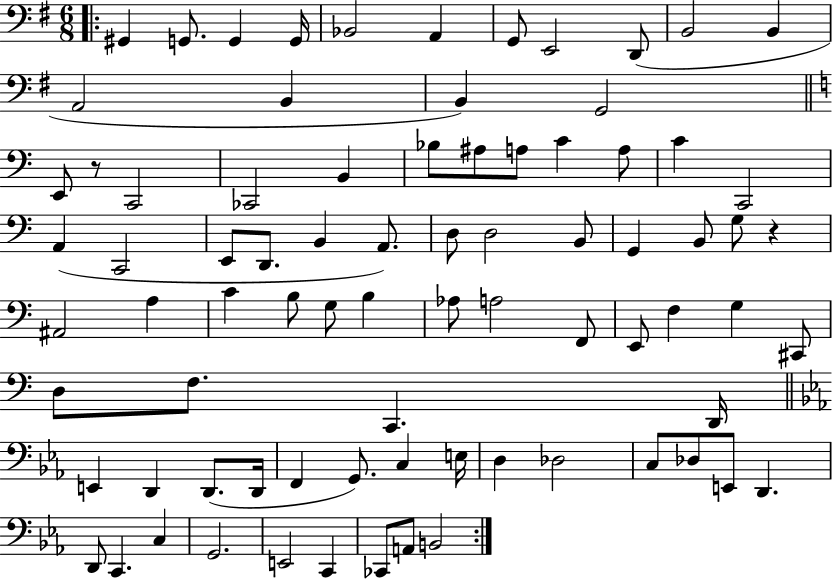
X:1
T:
M:6/8
L:1/8
K:G clef=bass
|: ^G,,2 =G,,3/2 =G,,2 =G,,/2 | _B,,4 A,,2 | G,, E,,4 (D,, | B,,4 B,,2 |
A,,4 B,,2 | B,,2) G,,4 ||
K:Am clef=bass
E,, z C,,4 | _C,,4 B,,2 | _B, ^A, =A, C2 =A, | C2 C,,4 |
(A,,2 C,,4 | E,, D,,3/2 B,,2 A,,3/2) | D, D,4 B,, | G,,2 B,, G, z2 |
^A,,4 =A,2 | C2 B, G, B,2 | _A, =A,4 F,, | E,, F,2 G,2 ^C,, |
D, F,3/2 C,,3 D,,/2 ||
K:Eb clef=bass
=E,,2 D,,2 (D,,3/2 D,,/2 | F,,2 G,,3/2) C,2 =E,/2 | D,2 _D,4 | C, _D, =E,, =D,,3 |
D,, C,,3 C,2 | G,,6 | =E,,4 C,,2 | _C,, =A,, =B,,4 :|